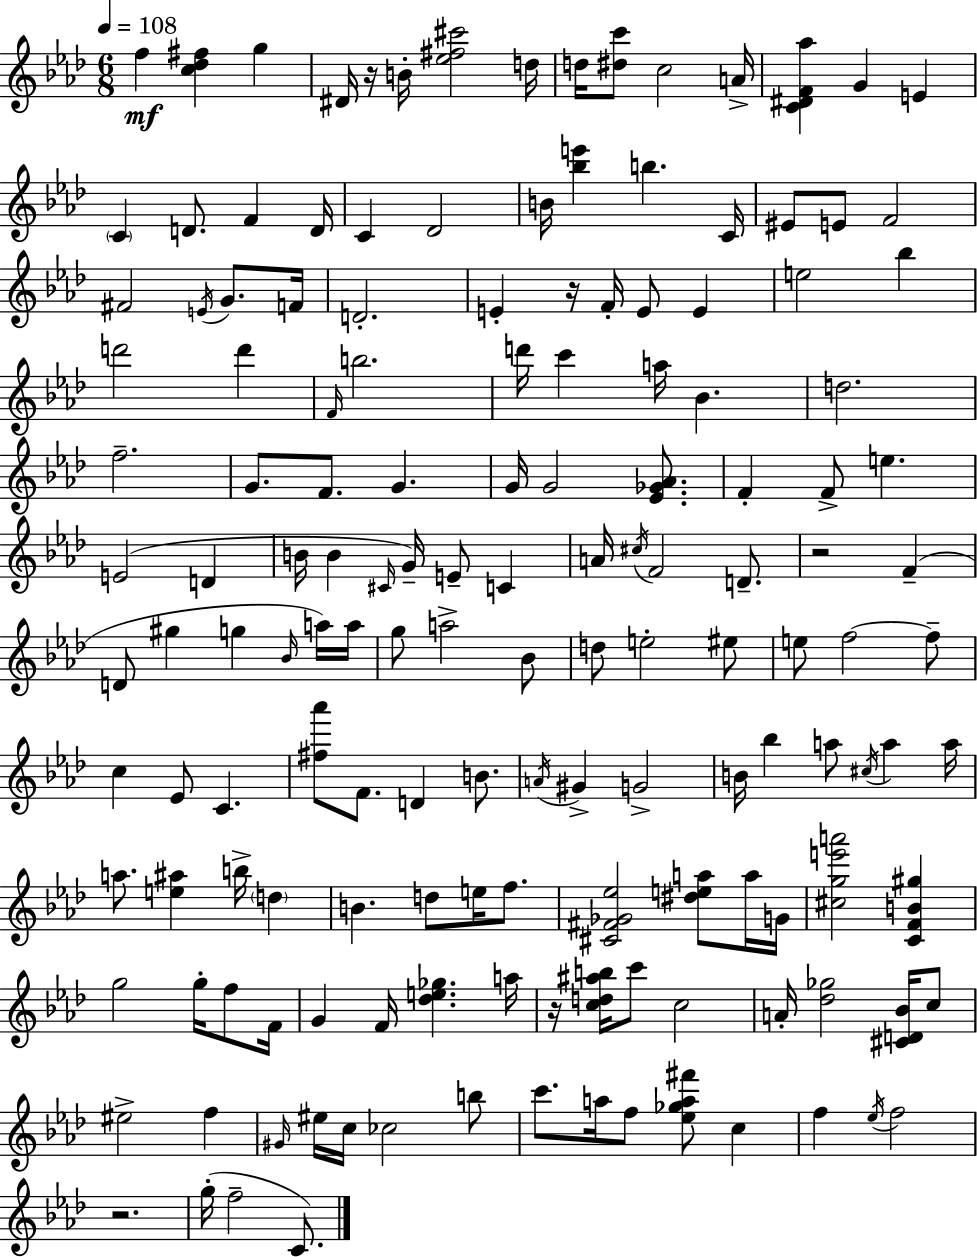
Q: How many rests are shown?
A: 5